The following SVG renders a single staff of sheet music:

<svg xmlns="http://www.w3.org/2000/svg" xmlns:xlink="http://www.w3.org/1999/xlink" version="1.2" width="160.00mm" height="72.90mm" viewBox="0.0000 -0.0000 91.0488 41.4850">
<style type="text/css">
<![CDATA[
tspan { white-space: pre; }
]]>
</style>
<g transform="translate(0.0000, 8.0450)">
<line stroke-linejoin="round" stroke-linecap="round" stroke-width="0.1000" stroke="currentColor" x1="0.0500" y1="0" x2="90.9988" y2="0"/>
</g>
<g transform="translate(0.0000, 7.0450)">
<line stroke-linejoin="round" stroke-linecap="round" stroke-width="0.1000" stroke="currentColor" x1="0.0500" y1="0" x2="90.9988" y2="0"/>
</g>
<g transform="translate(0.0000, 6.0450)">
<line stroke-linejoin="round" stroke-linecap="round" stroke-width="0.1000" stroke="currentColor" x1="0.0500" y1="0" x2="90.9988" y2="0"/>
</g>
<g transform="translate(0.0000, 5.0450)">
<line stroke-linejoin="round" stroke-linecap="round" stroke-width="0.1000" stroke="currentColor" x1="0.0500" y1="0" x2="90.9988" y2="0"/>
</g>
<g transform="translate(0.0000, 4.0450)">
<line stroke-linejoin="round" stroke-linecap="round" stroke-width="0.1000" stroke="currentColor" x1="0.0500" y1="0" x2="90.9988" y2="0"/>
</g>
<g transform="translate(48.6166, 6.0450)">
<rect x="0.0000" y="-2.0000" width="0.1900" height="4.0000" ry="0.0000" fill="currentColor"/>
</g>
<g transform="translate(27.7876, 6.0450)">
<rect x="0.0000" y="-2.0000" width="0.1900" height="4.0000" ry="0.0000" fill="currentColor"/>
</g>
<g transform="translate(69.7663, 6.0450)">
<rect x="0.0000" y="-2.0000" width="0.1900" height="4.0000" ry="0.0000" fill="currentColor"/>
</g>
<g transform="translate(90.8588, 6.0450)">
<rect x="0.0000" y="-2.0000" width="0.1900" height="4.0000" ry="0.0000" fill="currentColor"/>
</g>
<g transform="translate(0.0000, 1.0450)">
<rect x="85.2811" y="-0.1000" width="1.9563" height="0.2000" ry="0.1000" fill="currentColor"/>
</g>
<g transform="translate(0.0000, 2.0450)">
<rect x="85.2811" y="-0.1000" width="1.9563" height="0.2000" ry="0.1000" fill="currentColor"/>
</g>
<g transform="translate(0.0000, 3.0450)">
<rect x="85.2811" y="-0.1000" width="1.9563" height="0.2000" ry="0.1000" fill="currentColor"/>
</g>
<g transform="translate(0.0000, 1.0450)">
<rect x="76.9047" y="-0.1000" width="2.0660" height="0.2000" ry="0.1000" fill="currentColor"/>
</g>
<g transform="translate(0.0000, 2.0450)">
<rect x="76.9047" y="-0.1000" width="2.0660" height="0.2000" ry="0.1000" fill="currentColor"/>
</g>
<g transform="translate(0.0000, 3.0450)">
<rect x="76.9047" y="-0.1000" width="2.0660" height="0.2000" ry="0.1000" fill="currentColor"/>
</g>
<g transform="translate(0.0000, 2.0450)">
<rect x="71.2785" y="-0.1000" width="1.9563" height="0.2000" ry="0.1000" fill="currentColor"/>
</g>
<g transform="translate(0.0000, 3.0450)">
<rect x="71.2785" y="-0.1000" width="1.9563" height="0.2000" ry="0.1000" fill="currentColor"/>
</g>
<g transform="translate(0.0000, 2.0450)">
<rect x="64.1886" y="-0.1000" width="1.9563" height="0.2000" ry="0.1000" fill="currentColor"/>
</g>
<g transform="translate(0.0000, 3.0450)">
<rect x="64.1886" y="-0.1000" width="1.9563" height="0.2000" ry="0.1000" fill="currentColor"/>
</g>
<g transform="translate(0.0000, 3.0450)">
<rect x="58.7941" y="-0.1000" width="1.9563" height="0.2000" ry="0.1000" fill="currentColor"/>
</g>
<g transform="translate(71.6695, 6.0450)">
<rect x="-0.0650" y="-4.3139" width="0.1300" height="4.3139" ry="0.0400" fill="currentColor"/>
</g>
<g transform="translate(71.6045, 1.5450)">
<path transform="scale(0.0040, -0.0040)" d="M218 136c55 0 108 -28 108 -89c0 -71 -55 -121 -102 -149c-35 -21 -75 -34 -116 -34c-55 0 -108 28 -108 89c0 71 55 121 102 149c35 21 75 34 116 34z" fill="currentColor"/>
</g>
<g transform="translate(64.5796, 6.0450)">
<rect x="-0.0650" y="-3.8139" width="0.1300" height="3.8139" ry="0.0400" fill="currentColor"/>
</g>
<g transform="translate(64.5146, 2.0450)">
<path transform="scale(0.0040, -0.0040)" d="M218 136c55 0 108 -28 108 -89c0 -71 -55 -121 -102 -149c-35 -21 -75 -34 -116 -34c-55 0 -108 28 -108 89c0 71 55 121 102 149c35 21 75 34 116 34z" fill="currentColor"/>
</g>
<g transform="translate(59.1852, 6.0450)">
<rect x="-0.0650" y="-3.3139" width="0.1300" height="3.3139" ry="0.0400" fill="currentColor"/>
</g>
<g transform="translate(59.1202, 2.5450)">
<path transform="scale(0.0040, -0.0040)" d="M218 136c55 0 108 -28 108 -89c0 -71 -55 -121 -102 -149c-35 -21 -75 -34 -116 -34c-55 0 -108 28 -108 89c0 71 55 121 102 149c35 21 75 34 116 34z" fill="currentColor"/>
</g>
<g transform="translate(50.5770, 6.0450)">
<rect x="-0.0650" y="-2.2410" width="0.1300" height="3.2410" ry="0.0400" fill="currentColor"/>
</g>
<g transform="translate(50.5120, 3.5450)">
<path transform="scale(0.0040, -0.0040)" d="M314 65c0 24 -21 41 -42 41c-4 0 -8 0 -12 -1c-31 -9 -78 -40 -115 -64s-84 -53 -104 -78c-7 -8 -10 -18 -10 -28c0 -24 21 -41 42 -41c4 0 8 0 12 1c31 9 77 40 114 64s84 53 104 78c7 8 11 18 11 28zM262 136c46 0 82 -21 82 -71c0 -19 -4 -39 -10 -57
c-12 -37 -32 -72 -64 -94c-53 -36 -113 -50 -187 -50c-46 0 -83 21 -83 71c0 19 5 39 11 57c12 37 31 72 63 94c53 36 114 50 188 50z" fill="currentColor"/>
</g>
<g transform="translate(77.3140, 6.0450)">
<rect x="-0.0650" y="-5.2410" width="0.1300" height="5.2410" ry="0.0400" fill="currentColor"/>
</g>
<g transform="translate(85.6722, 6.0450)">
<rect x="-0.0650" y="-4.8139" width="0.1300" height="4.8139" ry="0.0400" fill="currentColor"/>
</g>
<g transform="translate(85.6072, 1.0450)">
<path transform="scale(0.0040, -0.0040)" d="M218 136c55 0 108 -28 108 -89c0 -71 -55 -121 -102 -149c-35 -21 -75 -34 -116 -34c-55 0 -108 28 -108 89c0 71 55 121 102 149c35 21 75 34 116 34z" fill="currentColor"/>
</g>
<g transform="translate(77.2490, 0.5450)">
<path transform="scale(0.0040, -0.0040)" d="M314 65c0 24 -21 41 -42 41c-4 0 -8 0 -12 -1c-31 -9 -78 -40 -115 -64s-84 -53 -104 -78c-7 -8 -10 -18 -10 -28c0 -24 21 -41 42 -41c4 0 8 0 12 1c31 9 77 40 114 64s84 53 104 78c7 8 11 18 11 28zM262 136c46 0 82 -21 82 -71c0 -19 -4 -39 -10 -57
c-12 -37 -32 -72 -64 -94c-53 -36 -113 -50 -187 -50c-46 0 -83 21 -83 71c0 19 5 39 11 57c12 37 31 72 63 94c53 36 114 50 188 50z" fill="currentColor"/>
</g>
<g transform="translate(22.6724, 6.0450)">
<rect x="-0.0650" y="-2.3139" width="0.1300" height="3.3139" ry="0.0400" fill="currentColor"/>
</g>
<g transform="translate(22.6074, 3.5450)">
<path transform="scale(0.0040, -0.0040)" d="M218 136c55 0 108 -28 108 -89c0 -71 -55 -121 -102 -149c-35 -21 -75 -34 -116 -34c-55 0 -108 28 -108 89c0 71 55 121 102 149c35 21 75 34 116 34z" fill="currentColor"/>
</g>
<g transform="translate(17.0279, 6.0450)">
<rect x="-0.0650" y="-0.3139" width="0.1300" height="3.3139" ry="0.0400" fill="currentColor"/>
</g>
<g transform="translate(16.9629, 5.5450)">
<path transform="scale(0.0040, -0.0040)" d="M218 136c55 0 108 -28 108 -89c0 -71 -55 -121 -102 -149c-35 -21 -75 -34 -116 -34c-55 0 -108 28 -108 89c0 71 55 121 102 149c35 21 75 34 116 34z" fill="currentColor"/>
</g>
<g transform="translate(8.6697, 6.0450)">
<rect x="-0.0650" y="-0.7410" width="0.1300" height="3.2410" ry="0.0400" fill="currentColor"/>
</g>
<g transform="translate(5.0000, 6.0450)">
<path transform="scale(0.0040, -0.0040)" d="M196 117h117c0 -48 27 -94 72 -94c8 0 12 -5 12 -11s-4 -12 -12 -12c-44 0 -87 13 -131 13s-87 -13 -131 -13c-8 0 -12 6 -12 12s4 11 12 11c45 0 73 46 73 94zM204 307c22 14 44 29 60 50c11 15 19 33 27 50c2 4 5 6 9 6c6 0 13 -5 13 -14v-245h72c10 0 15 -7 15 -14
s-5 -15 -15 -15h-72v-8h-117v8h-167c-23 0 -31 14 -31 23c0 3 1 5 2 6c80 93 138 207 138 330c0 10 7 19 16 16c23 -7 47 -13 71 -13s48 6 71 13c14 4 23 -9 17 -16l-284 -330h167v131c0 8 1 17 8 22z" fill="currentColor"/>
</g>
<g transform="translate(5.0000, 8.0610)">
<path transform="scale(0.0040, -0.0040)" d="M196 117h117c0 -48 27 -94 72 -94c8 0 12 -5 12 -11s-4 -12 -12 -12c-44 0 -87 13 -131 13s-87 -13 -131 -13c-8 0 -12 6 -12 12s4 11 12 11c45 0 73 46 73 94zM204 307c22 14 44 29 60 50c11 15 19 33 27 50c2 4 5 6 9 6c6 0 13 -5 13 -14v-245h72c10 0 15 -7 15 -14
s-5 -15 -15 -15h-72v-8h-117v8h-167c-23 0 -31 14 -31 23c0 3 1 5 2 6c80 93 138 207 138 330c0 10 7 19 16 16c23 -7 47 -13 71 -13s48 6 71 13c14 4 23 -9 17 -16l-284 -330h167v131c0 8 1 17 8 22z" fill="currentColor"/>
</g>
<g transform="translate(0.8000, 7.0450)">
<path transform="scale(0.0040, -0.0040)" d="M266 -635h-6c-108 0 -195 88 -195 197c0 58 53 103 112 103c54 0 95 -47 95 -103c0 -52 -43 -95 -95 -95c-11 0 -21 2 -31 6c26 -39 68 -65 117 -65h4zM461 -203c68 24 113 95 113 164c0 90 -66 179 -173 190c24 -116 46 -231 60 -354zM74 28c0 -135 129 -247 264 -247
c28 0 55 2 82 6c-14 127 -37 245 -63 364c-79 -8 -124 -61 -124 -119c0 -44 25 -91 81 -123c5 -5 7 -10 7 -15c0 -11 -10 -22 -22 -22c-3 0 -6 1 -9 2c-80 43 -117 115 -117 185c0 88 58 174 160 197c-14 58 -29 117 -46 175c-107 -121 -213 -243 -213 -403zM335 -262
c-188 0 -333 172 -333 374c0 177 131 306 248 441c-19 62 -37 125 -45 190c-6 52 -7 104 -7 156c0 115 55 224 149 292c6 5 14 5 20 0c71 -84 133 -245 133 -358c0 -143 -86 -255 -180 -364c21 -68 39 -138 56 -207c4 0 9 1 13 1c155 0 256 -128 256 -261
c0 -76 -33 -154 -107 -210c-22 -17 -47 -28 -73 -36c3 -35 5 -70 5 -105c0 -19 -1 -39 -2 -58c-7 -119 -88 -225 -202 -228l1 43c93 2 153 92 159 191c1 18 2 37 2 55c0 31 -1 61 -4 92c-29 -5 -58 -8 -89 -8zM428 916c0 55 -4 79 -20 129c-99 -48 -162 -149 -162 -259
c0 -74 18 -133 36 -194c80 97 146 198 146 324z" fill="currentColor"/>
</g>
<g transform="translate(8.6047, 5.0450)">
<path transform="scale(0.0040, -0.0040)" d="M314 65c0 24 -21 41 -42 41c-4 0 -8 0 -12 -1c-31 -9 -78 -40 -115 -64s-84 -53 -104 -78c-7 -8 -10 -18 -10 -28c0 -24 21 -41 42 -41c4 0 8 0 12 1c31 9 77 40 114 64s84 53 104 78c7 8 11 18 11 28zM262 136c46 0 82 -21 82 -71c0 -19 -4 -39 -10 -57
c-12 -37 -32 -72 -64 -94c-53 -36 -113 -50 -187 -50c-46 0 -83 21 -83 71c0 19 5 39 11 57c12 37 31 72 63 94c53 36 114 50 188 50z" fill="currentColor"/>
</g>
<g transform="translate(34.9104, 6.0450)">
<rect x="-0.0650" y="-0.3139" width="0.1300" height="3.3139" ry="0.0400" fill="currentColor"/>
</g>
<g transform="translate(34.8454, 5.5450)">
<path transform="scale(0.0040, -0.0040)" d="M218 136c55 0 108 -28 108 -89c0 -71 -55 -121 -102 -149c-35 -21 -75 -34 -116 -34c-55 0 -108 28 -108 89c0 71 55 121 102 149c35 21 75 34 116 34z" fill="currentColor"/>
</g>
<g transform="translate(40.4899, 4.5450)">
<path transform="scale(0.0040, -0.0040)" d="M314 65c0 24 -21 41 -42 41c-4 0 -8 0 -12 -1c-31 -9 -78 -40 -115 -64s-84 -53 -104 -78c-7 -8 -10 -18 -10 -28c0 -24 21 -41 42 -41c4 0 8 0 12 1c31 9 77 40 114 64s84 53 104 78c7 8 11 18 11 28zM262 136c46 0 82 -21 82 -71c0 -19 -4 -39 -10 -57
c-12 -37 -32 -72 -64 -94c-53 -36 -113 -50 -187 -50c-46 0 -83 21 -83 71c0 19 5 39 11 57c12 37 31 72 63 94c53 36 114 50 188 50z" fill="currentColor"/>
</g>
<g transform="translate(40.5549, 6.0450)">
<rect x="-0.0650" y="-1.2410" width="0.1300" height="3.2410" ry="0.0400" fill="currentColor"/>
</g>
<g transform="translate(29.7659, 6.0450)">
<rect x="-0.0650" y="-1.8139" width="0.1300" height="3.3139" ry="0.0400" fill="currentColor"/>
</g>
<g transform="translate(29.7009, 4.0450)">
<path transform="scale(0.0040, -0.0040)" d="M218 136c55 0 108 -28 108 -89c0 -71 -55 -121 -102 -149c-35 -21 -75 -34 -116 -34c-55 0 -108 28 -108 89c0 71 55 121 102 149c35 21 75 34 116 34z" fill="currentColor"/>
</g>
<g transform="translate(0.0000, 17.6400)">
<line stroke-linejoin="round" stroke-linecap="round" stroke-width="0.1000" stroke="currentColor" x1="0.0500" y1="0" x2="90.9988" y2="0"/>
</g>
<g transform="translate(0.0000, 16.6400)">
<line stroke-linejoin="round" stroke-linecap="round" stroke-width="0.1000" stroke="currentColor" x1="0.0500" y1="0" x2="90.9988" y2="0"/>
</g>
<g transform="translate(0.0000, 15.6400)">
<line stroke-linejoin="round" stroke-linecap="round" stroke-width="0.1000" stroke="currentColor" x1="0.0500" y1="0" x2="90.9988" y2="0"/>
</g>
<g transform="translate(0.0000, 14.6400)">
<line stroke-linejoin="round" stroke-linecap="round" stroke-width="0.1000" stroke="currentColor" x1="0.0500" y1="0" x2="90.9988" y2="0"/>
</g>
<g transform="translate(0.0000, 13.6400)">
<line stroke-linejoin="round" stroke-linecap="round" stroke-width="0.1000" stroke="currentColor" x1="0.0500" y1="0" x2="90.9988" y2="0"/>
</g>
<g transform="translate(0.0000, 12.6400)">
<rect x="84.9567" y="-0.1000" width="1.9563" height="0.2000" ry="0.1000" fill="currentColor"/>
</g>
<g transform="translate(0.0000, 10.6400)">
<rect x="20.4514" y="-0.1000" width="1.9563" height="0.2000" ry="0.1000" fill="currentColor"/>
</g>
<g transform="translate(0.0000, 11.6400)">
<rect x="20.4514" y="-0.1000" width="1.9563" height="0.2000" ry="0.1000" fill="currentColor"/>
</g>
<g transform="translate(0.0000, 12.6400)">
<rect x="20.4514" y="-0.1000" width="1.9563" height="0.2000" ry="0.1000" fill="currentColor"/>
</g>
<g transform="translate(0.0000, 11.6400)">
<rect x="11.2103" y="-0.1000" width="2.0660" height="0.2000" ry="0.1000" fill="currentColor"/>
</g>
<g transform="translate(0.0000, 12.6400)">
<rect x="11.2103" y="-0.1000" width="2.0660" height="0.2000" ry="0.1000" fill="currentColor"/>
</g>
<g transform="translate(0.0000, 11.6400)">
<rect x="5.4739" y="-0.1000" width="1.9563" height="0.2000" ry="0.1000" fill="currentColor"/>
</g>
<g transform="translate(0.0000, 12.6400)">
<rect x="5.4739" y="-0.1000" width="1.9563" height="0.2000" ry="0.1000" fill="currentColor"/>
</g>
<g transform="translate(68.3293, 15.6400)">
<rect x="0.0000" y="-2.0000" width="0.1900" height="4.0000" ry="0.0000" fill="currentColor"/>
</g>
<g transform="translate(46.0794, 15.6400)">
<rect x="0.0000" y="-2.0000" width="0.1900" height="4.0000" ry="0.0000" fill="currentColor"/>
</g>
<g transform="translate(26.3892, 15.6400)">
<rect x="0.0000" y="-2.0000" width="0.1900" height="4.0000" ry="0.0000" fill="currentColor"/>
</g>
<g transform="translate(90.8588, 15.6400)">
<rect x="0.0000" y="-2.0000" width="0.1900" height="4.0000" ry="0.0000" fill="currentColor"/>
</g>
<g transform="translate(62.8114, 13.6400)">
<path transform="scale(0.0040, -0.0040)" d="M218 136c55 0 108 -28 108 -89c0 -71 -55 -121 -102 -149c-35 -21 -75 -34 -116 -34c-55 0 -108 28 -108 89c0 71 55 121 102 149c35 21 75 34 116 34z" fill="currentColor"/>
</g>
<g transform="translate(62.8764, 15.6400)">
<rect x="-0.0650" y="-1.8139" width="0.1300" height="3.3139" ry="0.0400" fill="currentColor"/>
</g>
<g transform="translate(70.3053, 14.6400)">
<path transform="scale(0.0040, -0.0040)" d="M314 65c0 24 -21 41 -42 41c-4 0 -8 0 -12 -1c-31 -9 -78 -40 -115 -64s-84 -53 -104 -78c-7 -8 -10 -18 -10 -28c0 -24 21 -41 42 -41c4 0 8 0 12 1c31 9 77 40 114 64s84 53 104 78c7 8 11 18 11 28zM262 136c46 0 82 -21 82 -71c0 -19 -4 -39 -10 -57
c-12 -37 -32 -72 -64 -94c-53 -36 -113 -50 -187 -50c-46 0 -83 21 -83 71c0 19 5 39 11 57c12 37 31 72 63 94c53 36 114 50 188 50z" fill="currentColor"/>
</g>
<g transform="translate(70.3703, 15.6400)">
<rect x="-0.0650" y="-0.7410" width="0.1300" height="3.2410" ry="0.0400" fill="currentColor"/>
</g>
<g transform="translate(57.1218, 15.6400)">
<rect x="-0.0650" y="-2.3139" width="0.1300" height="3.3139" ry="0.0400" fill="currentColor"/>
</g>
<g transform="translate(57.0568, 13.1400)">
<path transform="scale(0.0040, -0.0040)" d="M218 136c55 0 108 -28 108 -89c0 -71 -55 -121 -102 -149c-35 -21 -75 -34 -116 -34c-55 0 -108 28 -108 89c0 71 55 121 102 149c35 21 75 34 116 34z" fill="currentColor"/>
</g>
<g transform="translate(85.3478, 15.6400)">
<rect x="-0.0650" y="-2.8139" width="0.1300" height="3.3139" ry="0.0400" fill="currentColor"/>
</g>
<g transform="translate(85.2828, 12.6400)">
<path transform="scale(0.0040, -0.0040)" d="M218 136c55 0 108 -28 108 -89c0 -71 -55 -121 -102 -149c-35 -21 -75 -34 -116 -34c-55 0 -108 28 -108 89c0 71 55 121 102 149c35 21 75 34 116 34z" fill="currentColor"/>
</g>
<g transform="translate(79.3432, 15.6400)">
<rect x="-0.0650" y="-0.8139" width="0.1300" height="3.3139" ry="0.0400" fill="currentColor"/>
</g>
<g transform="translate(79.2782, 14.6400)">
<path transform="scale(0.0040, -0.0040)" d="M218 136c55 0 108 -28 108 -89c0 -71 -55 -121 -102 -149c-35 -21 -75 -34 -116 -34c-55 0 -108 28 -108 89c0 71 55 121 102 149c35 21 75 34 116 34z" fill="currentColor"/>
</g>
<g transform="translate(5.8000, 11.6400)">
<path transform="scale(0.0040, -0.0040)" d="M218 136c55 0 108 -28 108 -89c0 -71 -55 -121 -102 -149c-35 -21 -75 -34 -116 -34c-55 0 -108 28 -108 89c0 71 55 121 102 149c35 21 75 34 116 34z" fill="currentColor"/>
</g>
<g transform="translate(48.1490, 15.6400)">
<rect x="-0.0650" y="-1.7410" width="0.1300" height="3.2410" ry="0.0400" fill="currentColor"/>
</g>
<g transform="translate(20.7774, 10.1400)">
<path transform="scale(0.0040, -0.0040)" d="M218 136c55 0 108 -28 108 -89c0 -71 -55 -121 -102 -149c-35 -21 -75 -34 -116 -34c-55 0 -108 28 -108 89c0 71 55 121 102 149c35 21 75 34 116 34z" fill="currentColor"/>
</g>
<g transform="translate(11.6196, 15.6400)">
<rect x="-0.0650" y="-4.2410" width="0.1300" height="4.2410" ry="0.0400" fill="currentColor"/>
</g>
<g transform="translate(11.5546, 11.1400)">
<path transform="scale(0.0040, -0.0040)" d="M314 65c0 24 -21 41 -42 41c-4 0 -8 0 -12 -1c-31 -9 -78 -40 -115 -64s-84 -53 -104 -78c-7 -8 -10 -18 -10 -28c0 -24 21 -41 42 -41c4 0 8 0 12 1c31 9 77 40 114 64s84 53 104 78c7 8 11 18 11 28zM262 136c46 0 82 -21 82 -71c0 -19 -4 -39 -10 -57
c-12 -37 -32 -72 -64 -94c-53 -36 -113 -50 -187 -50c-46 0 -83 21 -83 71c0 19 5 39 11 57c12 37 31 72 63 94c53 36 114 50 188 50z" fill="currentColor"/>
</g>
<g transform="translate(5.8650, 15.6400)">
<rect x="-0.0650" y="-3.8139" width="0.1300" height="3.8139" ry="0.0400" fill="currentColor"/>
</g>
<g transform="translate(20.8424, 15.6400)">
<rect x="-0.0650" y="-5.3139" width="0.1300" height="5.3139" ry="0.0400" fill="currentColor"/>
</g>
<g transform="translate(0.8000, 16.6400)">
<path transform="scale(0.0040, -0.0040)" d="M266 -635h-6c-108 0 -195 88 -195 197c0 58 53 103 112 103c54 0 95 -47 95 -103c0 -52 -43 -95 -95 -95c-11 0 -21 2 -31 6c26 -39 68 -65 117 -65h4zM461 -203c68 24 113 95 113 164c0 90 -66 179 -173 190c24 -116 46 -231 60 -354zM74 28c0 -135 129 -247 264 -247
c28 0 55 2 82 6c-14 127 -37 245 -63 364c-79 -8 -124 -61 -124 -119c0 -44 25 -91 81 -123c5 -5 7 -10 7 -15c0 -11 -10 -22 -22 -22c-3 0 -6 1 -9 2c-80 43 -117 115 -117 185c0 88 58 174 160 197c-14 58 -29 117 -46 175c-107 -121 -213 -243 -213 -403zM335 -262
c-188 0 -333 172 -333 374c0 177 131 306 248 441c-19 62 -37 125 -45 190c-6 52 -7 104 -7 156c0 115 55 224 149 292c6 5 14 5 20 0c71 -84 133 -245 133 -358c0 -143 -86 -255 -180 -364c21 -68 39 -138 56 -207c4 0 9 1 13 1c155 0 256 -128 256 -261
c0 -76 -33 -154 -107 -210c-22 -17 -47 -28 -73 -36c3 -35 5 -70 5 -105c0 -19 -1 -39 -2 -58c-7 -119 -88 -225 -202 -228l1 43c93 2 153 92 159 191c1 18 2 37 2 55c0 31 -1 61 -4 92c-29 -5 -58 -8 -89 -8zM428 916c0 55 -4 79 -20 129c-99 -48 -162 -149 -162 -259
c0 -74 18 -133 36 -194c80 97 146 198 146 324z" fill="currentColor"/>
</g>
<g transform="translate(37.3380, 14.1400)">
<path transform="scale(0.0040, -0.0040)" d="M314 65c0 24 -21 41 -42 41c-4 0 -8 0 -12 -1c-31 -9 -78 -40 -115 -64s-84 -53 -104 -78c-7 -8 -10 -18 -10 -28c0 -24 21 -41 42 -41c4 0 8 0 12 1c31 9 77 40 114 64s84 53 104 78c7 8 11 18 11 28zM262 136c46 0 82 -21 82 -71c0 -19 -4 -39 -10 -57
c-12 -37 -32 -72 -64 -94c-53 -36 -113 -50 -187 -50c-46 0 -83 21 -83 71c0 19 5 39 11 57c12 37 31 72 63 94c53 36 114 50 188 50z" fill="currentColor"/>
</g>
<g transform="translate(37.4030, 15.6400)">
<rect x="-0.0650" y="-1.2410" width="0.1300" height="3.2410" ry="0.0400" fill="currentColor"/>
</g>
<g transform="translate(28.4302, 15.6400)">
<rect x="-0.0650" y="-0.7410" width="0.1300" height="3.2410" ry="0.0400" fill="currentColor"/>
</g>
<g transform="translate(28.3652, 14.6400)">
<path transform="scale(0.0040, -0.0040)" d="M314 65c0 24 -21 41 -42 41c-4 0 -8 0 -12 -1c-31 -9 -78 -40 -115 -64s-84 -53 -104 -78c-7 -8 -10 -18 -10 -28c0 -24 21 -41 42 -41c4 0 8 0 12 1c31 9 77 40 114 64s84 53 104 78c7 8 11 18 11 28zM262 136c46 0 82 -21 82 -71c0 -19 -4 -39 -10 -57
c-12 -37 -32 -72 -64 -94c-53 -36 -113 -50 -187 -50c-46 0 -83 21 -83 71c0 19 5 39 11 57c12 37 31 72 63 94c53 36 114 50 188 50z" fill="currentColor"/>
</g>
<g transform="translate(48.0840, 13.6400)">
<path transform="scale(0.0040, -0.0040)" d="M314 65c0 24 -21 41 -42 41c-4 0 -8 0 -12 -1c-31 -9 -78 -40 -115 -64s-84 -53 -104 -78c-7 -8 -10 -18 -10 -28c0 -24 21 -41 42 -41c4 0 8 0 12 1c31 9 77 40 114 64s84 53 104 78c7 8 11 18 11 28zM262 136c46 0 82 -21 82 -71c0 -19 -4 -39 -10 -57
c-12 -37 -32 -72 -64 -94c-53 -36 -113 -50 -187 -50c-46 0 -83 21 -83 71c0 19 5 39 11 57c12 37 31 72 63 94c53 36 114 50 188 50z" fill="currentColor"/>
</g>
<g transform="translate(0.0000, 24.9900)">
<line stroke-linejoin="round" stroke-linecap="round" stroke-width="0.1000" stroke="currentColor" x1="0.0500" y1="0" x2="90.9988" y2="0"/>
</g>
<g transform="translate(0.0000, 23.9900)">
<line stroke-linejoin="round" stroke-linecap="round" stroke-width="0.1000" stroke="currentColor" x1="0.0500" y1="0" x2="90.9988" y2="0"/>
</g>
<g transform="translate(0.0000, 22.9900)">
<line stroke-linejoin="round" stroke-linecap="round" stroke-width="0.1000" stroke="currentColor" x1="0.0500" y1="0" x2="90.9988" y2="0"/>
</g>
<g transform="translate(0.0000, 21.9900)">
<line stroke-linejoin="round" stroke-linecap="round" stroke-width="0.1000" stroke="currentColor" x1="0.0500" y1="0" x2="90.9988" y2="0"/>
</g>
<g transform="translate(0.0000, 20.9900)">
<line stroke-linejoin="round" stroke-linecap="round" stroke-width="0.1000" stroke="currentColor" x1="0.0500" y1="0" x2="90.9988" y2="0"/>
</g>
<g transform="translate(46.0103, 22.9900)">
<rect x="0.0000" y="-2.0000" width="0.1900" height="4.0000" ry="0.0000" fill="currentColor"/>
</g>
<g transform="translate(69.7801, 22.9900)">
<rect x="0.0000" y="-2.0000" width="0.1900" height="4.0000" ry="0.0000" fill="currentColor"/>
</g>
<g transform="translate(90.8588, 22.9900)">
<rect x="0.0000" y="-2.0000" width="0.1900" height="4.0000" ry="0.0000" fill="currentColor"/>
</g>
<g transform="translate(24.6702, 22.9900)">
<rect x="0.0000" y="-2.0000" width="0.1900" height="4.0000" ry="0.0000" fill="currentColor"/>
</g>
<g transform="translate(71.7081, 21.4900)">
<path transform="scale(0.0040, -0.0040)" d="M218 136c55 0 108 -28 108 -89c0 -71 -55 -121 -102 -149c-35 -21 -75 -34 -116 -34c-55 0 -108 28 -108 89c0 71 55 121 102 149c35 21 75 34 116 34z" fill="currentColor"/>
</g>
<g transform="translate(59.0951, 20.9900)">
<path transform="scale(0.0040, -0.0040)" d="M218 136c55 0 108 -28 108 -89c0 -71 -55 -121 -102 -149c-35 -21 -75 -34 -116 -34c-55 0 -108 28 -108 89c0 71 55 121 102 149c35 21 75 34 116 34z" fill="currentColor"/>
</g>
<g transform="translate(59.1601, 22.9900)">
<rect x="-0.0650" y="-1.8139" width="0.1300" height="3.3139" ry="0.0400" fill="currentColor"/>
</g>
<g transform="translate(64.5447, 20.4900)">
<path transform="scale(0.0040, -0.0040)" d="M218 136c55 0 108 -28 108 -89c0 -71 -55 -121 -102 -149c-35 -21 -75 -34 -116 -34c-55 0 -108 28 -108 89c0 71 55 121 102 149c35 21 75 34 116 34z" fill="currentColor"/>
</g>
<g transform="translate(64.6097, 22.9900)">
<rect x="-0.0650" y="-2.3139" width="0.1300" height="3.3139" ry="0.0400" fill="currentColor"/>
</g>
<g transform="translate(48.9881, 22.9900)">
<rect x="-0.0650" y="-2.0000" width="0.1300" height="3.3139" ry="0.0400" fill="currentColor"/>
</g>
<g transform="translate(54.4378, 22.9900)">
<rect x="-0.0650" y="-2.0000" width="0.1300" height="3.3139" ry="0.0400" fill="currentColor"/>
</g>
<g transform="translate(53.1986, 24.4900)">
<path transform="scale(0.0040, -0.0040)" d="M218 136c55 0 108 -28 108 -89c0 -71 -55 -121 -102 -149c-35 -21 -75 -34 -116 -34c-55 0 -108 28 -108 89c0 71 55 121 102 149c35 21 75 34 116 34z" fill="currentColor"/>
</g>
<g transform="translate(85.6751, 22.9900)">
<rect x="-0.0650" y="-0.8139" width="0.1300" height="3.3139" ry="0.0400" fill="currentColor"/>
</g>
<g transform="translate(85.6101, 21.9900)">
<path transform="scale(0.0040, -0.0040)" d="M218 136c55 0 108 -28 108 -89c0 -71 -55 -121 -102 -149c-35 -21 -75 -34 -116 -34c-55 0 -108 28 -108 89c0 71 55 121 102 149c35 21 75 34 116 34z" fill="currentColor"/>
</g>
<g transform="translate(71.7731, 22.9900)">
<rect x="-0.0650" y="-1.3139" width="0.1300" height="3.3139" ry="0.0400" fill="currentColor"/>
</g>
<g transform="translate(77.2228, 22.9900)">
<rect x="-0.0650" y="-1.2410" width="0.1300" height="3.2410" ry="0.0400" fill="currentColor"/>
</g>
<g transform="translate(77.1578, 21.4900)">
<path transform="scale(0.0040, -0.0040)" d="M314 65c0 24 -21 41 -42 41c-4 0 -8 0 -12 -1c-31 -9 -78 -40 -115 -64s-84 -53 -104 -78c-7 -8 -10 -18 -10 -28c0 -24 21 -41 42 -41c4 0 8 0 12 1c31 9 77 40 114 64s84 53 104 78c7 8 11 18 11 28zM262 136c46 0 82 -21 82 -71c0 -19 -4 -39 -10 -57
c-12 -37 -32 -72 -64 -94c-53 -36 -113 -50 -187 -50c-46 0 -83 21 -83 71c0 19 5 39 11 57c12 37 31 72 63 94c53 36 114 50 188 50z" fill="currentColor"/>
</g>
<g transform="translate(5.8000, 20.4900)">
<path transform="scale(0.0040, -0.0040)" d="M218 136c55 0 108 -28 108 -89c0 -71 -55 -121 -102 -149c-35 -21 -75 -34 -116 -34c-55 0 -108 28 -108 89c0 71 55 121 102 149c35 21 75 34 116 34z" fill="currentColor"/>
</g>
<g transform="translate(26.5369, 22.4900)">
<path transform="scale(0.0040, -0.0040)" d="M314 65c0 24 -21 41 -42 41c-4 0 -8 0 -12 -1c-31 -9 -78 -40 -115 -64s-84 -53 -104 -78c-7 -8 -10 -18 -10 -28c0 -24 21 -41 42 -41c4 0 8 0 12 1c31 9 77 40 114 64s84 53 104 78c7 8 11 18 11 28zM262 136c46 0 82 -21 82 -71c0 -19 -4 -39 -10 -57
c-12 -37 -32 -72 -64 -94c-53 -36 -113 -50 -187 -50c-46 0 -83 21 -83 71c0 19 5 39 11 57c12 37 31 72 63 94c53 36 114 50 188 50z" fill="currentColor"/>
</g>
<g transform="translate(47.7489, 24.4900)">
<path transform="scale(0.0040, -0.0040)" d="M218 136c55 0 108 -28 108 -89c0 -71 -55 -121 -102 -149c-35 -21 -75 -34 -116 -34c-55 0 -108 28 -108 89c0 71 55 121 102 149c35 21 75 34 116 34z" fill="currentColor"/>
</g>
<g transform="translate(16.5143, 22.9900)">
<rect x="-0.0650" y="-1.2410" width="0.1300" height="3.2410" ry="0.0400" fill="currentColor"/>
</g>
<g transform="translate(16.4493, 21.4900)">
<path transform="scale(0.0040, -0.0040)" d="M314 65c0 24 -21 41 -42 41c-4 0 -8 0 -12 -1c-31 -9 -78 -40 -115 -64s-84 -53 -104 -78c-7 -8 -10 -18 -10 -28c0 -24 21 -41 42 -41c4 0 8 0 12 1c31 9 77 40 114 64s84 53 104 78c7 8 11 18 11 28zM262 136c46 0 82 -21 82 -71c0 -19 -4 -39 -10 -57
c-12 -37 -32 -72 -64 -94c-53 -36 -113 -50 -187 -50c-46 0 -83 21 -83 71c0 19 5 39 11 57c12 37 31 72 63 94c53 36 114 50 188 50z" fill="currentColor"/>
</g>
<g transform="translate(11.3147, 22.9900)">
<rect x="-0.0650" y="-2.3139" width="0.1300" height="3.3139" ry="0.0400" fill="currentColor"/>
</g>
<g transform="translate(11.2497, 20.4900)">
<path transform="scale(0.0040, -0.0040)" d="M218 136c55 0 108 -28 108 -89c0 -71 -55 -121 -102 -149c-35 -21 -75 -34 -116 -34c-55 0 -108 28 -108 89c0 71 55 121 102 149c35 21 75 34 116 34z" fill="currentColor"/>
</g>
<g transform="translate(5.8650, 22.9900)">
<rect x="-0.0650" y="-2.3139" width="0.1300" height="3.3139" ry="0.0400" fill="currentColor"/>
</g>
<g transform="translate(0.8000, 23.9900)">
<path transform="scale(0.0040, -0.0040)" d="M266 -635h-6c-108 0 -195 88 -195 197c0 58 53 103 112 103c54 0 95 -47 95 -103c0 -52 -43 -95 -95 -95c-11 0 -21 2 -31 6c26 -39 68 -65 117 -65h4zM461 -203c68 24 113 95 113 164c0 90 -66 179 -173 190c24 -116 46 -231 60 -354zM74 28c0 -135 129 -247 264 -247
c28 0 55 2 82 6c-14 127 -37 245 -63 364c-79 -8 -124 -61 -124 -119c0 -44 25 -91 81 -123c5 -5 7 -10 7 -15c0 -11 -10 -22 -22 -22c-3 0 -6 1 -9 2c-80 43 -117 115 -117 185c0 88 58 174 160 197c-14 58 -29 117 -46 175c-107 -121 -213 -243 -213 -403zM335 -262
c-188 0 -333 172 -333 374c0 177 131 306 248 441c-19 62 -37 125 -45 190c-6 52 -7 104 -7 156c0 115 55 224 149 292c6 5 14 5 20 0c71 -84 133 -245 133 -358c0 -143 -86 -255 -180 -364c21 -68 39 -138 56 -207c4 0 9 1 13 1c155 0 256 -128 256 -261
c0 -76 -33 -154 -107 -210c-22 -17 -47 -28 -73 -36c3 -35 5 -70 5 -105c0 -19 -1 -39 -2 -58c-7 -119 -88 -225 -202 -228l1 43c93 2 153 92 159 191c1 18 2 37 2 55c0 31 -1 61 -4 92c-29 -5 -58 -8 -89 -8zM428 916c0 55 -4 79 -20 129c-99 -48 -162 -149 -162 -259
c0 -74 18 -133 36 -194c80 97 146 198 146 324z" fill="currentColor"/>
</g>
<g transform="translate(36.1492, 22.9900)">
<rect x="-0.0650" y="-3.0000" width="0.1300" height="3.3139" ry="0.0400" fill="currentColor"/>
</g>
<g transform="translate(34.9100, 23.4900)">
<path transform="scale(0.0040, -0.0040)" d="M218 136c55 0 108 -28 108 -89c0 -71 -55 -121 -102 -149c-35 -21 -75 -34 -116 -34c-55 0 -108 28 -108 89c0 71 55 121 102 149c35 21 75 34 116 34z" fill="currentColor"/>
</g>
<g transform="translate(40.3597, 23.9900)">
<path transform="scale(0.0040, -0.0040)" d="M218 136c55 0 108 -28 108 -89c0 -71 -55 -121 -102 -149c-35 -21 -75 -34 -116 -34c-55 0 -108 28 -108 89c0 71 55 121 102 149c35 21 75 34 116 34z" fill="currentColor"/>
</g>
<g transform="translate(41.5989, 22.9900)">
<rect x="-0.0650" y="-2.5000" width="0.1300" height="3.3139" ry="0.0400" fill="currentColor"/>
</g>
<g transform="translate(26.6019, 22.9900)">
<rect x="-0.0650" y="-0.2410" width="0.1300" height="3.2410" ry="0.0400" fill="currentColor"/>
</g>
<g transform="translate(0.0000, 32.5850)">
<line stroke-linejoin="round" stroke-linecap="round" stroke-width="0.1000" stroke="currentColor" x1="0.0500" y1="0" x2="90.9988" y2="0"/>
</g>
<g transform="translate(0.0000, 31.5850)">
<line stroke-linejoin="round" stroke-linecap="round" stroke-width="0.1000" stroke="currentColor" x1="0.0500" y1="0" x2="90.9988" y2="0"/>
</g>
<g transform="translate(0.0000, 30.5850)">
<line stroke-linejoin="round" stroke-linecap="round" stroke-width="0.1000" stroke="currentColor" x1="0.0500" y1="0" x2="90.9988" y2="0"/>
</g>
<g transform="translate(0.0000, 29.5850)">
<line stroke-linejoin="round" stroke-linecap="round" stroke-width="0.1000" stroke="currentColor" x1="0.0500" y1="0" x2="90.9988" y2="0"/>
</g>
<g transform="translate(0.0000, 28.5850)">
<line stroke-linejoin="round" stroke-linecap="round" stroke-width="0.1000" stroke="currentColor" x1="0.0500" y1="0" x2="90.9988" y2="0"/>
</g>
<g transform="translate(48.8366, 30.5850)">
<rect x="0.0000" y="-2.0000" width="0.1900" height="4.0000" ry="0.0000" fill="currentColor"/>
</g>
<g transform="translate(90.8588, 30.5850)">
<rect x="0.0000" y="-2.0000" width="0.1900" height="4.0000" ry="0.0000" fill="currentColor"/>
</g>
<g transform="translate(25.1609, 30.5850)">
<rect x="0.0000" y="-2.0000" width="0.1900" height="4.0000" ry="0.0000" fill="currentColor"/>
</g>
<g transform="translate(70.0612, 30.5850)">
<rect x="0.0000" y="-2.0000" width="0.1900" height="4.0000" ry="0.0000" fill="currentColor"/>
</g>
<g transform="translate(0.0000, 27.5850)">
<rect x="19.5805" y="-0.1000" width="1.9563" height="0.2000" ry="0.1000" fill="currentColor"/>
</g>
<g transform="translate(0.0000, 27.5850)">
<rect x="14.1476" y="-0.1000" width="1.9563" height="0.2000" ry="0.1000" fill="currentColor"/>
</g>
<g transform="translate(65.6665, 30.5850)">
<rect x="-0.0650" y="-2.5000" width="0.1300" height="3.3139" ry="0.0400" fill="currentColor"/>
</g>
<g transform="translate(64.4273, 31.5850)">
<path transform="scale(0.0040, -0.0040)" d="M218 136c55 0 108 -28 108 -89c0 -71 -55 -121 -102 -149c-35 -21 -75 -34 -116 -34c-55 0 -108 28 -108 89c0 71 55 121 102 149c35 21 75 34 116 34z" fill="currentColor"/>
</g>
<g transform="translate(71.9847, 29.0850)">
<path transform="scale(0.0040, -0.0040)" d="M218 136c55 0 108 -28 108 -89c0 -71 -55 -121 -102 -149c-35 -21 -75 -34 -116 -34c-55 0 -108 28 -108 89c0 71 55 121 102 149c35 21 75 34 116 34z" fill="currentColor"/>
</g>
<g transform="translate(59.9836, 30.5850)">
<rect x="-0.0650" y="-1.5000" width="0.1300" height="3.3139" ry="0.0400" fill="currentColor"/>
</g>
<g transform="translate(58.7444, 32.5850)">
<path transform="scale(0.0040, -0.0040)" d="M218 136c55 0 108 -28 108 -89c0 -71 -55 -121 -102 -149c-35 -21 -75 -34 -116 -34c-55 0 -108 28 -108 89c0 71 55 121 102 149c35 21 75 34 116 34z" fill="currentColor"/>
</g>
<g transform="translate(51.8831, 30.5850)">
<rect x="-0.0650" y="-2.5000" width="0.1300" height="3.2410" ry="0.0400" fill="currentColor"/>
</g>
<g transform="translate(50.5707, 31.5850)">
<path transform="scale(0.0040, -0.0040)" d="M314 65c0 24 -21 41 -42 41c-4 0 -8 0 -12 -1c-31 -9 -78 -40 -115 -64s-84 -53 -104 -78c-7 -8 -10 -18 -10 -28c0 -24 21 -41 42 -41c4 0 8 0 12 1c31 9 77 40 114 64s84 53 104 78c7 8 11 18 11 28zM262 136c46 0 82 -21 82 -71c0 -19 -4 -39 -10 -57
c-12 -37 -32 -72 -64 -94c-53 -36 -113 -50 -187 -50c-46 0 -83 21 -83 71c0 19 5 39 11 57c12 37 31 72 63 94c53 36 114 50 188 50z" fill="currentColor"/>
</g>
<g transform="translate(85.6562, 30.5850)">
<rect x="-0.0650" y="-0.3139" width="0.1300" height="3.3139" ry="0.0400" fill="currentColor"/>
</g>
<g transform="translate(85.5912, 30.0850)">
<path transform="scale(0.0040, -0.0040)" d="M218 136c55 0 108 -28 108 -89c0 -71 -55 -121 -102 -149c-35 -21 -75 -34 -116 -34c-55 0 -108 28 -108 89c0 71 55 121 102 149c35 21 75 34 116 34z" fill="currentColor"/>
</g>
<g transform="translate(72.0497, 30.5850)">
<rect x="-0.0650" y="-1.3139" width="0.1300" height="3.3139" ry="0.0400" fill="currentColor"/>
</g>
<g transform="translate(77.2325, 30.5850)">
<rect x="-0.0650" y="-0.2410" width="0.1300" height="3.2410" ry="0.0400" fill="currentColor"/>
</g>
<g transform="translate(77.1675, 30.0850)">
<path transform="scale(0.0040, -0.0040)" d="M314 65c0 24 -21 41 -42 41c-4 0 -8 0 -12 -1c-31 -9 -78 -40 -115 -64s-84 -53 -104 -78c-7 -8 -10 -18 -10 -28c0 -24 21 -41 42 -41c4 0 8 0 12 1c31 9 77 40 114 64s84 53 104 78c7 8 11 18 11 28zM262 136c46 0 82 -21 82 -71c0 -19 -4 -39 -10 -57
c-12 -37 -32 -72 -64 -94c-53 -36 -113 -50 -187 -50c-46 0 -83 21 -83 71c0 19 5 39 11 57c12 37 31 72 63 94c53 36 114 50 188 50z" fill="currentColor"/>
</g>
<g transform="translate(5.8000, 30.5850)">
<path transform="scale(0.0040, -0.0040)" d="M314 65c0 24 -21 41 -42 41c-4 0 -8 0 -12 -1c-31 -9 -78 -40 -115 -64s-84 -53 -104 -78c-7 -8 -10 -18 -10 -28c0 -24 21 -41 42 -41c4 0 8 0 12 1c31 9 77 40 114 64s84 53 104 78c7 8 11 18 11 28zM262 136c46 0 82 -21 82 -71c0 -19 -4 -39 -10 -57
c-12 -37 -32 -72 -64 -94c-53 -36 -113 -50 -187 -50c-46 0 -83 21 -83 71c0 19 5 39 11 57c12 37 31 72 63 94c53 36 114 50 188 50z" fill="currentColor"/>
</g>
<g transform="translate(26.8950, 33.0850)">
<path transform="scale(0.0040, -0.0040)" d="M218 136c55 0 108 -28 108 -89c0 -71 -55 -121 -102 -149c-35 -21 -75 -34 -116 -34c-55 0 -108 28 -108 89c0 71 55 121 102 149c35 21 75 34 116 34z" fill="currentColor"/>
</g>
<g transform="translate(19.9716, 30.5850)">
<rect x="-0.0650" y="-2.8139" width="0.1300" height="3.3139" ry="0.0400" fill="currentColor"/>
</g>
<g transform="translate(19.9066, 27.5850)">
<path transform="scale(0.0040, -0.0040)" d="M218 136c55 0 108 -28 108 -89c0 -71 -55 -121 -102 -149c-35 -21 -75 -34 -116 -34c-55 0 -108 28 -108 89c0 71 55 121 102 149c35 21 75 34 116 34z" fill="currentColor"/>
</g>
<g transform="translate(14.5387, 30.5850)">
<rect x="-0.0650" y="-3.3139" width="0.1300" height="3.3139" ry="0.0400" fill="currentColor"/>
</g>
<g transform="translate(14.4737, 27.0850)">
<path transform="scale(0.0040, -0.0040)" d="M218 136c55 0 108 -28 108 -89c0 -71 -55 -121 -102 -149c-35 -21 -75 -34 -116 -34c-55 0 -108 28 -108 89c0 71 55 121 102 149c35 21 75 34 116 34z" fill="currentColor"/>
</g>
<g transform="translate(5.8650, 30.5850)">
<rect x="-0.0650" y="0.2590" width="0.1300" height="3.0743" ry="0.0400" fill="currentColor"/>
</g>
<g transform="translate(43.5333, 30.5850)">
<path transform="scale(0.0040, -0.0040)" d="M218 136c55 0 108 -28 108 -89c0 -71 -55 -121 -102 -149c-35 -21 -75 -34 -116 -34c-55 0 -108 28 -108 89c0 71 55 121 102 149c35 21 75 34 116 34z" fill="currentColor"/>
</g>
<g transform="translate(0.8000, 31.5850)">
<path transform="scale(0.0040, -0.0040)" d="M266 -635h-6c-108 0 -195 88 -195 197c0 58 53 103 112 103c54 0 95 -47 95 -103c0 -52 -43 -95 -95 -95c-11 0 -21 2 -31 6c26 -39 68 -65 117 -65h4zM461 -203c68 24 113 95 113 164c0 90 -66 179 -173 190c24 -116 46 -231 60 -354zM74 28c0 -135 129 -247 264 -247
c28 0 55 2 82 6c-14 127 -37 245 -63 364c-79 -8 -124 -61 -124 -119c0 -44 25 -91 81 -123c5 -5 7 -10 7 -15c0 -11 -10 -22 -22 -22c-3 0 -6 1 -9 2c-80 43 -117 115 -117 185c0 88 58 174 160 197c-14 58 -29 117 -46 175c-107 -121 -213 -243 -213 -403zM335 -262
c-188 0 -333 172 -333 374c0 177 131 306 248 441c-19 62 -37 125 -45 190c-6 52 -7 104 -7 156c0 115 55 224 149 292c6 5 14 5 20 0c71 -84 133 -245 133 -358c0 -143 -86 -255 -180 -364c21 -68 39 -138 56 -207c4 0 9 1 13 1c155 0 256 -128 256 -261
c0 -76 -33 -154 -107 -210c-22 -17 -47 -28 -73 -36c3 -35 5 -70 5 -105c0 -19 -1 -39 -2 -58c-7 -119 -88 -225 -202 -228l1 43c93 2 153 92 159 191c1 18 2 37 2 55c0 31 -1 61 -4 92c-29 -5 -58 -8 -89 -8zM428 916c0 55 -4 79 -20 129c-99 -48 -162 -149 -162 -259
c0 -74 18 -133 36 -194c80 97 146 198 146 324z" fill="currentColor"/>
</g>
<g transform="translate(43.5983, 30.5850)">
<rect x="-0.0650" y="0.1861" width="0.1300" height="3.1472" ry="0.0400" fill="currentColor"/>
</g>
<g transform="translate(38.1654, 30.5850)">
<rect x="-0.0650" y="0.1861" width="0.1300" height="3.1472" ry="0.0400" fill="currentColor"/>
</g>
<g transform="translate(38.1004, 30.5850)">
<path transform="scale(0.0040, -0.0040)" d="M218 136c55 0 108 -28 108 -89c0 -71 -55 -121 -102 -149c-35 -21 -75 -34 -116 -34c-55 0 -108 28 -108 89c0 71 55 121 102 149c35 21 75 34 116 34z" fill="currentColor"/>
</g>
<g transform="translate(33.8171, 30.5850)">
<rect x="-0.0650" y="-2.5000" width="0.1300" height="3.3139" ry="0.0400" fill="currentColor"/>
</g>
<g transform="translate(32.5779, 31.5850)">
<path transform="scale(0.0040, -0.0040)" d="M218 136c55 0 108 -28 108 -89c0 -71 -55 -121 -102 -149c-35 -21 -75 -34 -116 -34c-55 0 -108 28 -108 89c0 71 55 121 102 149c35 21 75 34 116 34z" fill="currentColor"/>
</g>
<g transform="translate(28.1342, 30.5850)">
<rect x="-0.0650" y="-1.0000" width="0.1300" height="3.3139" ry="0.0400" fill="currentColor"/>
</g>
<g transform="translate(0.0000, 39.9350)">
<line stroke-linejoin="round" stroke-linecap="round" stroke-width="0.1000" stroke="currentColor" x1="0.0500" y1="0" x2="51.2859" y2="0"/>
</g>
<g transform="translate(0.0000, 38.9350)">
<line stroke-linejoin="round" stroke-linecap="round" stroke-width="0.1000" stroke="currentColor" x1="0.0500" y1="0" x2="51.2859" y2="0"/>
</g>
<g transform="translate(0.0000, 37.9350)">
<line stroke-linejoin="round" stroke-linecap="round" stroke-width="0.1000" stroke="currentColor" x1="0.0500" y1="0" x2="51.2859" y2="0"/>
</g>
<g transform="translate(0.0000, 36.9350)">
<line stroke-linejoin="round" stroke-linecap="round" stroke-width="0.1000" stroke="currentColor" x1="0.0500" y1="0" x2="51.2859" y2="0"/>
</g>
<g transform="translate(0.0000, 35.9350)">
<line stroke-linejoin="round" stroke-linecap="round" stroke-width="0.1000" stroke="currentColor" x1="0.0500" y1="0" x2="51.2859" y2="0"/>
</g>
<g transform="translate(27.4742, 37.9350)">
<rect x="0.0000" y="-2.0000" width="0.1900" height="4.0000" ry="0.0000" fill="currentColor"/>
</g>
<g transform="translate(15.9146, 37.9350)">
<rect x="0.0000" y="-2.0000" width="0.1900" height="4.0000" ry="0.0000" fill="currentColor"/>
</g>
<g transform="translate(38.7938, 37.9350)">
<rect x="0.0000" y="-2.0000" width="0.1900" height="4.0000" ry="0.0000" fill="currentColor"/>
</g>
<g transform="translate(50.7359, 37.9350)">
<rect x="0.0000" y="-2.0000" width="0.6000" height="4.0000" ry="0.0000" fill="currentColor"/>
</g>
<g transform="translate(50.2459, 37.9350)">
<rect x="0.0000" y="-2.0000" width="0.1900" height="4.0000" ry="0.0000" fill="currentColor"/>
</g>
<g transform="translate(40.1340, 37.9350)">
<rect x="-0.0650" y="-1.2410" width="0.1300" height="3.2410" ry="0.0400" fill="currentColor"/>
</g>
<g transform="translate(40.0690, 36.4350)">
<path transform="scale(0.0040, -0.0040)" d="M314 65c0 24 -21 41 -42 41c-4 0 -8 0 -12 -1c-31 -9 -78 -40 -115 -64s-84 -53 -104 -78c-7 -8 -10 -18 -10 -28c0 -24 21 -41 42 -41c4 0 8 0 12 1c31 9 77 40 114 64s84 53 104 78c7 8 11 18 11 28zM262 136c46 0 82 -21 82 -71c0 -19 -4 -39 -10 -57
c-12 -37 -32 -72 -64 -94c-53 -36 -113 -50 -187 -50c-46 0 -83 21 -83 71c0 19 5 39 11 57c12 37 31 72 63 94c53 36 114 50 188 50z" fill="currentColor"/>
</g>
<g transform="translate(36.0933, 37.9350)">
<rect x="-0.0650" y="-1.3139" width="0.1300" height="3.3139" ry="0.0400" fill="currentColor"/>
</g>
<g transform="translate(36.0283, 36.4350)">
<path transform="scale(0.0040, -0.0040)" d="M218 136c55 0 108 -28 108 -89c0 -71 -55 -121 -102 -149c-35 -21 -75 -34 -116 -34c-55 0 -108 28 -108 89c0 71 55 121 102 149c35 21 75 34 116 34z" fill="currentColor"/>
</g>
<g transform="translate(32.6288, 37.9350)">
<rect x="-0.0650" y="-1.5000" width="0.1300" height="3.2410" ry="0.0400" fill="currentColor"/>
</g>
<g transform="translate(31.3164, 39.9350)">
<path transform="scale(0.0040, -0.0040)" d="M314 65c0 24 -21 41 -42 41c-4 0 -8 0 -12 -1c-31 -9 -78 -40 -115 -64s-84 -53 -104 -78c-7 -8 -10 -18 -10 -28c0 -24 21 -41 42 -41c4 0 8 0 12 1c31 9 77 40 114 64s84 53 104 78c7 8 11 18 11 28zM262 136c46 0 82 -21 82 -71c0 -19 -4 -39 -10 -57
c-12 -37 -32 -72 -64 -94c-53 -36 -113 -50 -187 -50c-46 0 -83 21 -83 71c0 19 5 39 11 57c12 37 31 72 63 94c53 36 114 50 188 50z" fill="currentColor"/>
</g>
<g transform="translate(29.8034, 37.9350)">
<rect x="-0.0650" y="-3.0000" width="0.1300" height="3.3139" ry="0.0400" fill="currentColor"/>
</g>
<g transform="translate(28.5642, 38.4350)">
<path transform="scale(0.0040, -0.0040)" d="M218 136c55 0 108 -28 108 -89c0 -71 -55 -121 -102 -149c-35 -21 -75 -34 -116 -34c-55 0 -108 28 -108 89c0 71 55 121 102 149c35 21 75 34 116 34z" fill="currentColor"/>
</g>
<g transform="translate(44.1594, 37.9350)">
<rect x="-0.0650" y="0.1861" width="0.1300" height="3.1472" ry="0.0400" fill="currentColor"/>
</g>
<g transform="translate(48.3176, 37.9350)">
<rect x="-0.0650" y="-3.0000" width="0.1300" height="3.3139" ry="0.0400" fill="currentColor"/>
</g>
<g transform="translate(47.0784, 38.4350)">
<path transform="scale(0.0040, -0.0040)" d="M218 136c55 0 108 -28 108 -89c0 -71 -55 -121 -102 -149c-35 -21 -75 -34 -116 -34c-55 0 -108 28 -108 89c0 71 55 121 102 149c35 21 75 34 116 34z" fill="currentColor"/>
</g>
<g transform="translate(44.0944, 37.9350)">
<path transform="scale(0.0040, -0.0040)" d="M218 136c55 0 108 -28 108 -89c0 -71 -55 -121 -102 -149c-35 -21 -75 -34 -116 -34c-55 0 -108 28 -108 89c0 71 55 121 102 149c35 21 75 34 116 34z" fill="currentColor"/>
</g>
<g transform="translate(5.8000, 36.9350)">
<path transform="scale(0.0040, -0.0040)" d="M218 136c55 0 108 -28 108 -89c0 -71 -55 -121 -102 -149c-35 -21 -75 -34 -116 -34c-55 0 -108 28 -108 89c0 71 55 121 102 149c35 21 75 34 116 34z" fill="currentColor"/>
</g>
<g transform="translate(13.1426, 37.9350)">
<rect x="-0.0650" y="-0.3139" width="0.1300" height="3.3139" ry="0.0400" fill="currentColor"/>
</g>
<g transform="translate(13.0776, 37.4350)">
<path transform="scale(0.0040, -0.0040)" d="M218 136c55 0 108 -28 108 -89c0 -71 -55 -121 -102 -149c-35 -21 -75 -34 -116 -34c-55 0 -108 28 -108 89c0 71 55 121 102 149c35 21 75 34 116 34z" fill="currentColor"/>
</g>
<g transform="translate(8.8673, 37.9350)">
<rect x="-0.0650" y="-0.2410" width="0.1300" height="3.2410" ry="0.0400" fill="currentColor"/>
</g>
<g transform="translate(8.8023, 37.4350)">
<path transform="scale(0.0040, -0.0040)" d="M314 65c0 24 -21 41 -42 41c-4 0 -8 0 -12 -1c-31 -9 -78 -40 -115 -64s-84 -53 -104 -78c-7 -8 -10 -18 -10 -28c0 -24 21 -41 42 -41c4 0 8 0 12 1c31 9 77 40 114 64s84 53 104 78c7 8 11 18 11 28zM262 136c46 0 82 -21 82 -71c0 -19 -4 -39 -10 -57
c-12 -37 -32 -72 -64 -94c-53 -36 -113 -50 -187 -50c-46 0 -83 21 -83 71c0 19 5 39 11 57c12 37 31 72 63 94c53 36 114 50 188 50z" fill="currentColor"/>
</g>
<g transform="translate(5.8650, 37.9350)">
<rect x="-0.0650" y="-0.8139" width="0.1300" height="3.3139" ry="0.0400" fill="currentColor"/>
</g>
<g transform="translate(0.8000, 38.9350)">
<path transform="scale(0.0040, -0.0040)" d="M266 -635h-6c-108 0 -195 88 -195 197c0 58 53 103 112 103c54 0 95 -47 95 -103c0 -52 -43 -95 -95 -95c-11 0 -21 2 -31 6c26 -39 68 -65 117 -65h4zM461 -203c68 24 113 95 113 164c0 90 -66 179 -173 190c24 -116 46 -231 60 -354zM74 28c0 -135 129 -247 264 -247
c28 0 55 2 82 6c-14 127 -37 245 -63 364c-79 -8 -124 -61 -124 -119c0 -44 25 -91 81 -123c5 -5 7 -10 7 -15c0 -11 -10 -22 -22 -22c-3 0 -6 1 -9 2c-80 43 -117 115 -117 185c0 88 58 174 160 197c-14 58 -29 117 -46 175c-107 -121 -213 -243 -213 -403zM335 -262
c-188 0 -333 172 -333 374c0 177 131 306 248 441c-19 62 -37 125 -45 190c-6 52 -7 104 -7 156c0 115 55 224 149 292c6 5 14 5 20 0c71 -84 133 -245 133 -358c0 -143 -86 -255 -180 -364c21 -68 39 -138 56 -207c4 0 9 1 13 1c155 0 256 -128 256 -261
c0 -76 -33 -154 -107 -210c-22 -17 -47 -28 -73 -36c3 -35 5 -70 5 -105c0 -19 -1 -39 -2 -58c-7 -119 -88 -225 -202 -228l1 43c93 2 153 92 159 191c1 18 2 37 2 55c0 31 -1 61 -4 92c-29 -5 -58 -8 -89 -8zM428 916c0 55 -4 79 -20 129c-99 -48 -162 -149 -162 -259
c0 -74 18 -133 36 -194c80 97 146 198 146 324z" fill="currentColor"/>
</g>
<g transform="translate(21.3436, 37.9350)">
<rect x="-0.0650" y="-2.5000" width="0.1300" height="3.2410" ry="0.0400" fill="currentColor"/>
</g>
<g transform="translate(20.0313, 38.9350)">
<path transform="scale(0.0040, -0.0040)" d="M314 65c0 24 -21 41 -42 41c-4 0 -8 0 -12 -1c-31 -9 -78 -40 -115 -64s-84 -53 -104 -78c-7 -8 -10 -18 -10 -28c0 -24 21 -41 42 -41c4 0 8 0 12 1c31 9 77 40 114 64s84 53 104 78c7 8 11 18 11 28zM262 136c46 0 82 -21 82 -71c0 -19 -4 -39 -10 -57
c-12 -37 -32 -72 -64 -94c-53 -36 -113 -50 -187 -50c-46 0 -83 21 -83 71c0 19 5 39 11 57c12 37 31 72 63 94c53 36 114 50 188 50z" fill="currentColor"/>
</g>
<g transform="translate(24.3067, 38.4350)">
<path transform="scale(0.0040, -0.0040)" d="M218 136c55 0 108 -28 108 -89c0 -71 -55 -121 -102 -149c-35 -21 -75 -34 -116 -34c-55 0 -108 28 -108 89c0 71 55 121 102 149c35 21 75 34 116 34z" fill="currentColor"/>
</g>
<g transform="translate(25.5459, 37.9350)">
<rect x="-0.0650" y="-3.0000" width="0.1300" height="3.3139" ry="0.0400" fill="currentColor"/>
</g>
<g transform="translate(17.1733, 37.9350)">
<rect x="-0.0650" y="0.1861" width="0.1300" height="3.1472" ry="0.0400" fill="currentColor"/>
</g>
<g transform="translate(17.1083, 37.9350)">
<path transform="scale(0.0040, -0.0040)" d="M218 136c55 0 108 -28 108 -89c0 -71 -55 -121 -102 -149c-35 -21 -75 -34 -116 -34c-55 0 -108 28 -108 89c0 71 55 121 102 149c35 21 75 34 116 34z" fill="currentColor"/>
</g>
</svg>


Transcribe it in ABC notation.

X:1
T:
M:4/4
L:1/8
K:C
d4 c2 g2 | f2 c2 e4 | g4 b2 c'2 | d'2 f'4 e'2 |
c'2 d'4 f'2 | d4 e4 | f4 g2 f2 | d4 d2 a2 |
g2 g2 e4 | c4 A2 G2 | F2 F2 f2 g2 | e2 e4 d2 |
B4 b2 a2 | D2 G2 B2 B2 | G4 E2 G2 | e2 c4 c2 |
d2 c4 c2 | B2 G4 A2 | A2 E4 e2 | e4 B2 A2 |]